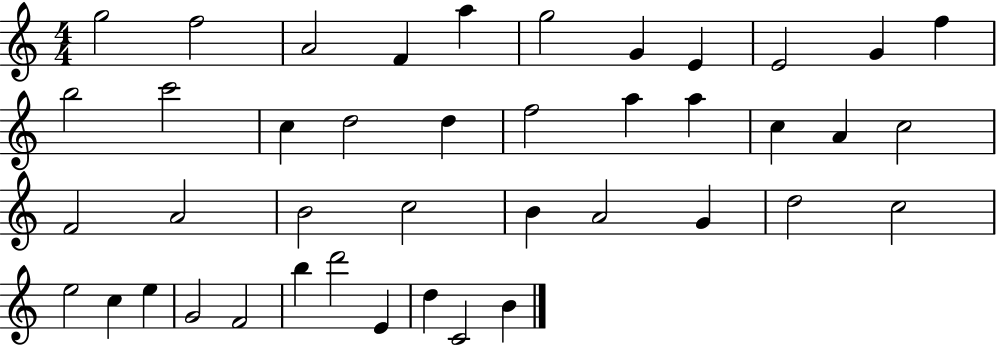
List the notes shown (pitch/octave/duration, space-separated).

G5/h F5/h A4/h F4/q A5/q G5/h G4/q E4/q E4/h G4/q F5/q B5/h C6/h C5/q D5/h D5/q F5/h A5/q A5/q C5/q A4/q C5/h F4/h A4/h B4/h C5/h B4/q A4/h G4/q D5/h C5/h E5/h C5/q E5/q G4/h F4/h B5/q D6/h E4/q D5/q C4/h B4/q